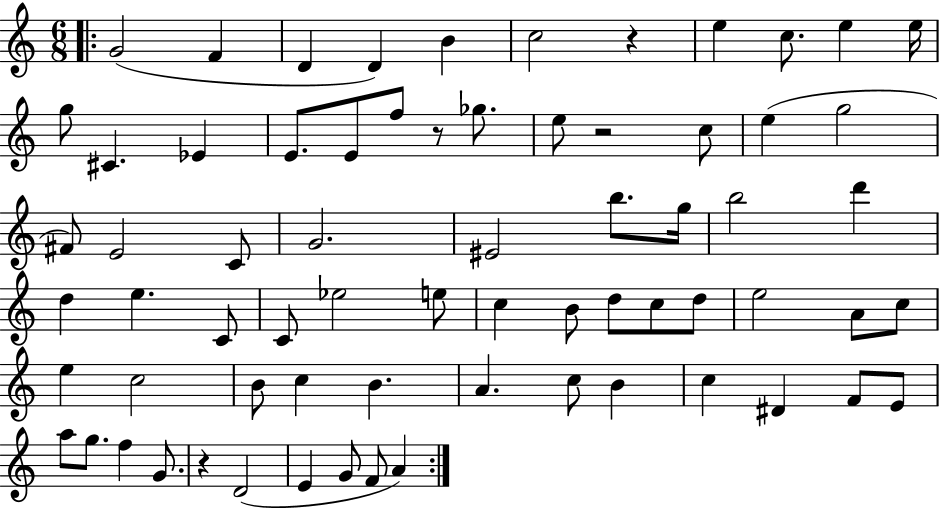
G4/h F4/q D4/q D4/q B4/q C5/h R/q E5/q C5/e. E5/q E5/s G5/e C#4/q. Eb4/q E4/e. E4/e F5/e R/e Gb5/e. E5/e R/h C5/e E5/q G5/h F#4/e E4/h C4/e G4/h. E#4/h B5/e. G5/s B5/h D6/q D5/q E5/q. C4/e C4/e Eb5/h E5/e C5/q B4/e D5/e C5/e D5/e E5/h A4/e C5/e E5/q C5/h B4/e C5/q B4/q. A4/q. C5/e B4/q C5/q D#4/q F4/e E4/e A5/e G5/e. F5/q G4/e. R/q D4/h E4/q G4/e F4/e A4/q